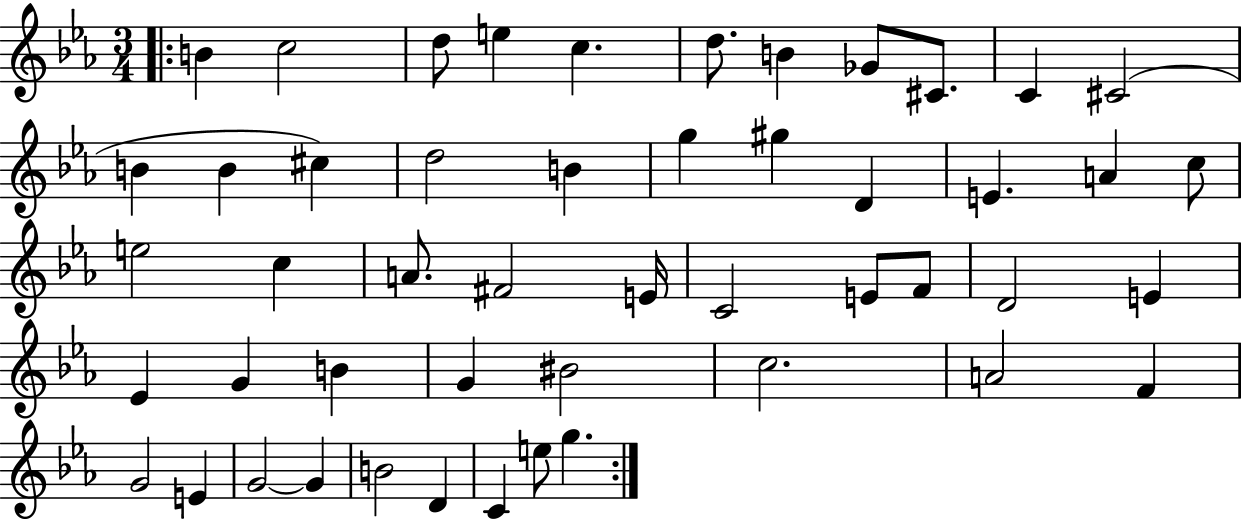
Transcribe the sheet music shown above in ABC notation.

X:1
T:
M:3/4
L:1/8
K:Eb
|: =B2 c4 | d =e2 c3 | d3/2 =B2 _G ^C3/2 | C2 (^C4 |
=B2 =B2 ^c2) | d4 =B2 | g2 ^g2 D2 | =E3 =A2 c |
=e4 c2 | =A3/2 ^F4 =E/2 | C4 =E F | D4 =E2 |
E2 G2 =B2 | G2 ^B4 | c6 | =A4 F2 |
G4 =E2 | G4- G2 | =B4 D2 | C2 =e g3 :|